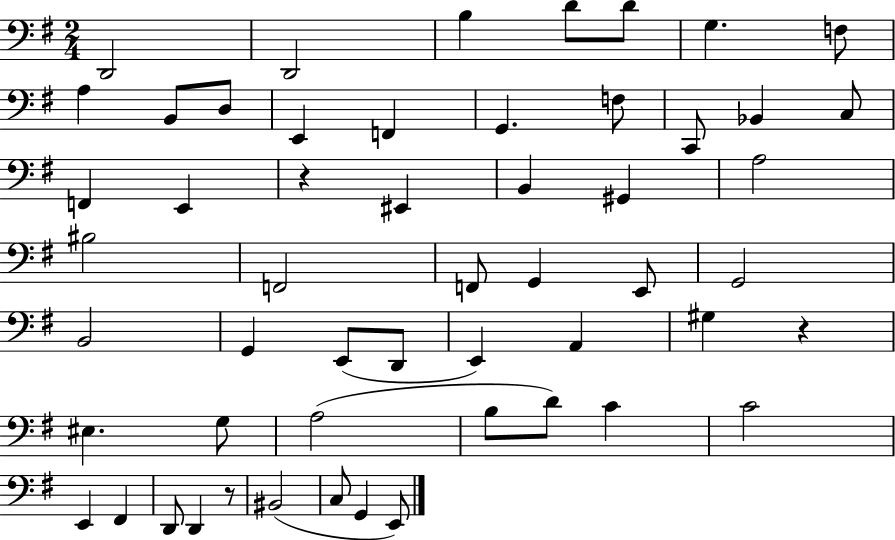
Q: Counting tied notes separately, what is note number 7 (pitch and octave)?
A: F3